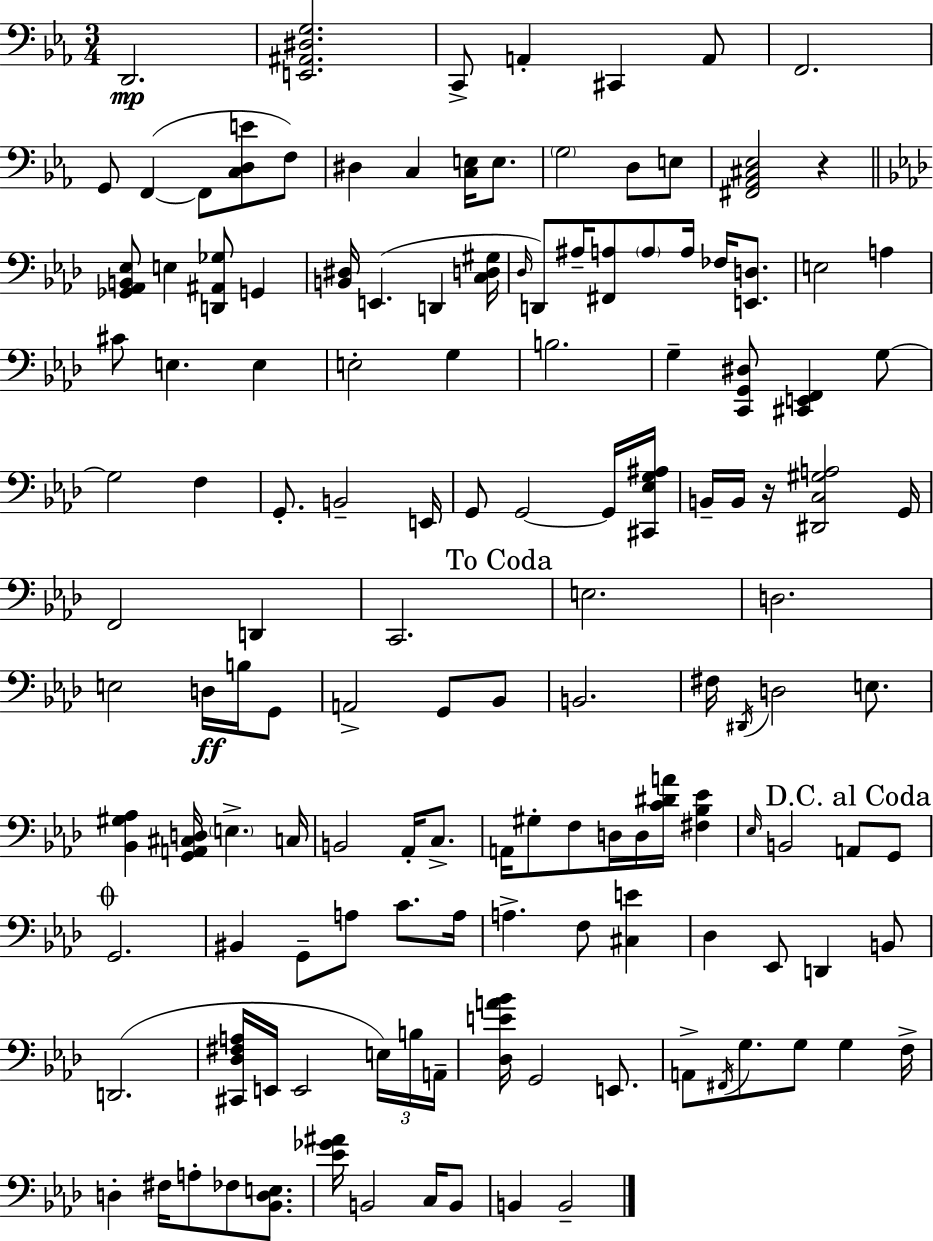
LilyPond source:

{
  \clef bass
  \numericTimeSignature
  \time 3/4
  \key ees \major
  d,2.\mp | <e, ais, dis g>2. | c,8-> a,4-. cis,4 a,8 | f,2. | \break g,8 f,4~( f,8 <c d e'>8 f8) | dis4 c4 <c e>16 e8. | \parenthesize g2 d8 e8 | <fis, aes, cis ees>2 r4 | \break \bar "||" \break \key aes \major <ges, aes, b, ees>8 e4 <d, ais, ges>8 g,4 | <b, dis>16 e,4.( d,4 <c d gis>16 | \grace { des16 }) d,8 ais16-- <fis, a>8 \parenthesize a8 a16 fes16 <e, d>8. | e2 a4 | \break cis'8 e4. e4 | e2-. g4 | b2. | g4-- <c, g, dis>8 <cis, e, f,>4 g8~ | \break g2 f4 | g,8.-. b,2-- e,16 | g,8 g,2~ g,16 <cis, ees g ais>16 | b,16-- b,16 r16 <dis, c gis a>2 g,16 | \break f,2 d,4 | c,2. | \once \override Score.RehearsalMark.break-visibility = #begin-of-line-invisible \once \override Score.RehearsalMark.self-alignment-X = #RIGHT \mark "To Coda" e2. | d2. | \break e2 d16\ff b16 g,8 | a,2-> g,8 bes,8 | b,2. | fis16 \acciaccatura { dis,16 } d2 e8. | \break <bes, gis aes>4 <g, a, cis d>16 \parenthesize e4.-> c16 | b,2 aes,16-. c8.-> | a,16 gis8-. f8 d16 d16 <c' dis' a'>16 <fis bes ees'>4 | \grace { ees16 } b,2 a,8 g,8 | \break \once \override Score.RehearsalMark.break-visibility = #begin-of-line-invisible \once \override Score.RehearsalMark.self-alignment-X = #RIGHT \mark "D.C. al Coda" <>^\markup { \musicglyph "scripts.coda" } g,2. | bis,4 g,8-- a8 c'8. a16 | a4.-> f8 <cis e'>4 | des4 ees,8 d,4 b,8 | \break d,2.( | <cis, des fis a>16 e,16 e,2 \tuplet 3/2 { e16) b16 a,16-- } | <des e' a' bes'>16 g,2 e,8. | a,8-> \acciaccatura { fis,16 } g8. g8 g4 f16-> | \break d4-. fis16 a8-. fes8 <bes, d e>8. | <ees' ges' ais'>16 b,2 c16 b,8 | b,4 b,2-- | \bar "|."
}